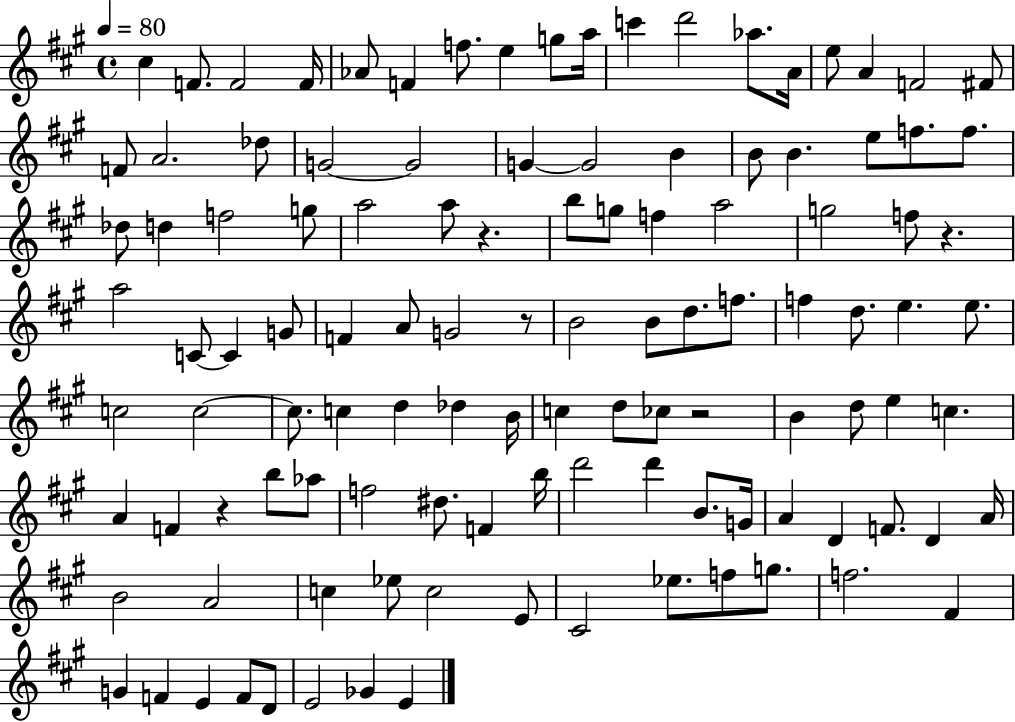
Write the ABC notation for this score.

X:1
T:
M:C
L:1/8
Q:1/4=80
K:A
c2 =F3/2 =F4 =F/2 | _A =F2 =f3/2 e2 =g =a/2 | =c'2 d'4 _a3/2 =A/2 | e A2 =F4 ^F |
=F A6 _d | =G4- =G4 | =G2- =G4 B2 | B B3 e =f3/2 =f3/2 |
_d =d2 =f4 =g | a4 a z3 | b =g =f2 a4 | =g4 =f z3 |
a4 =C- =C2 =G | =F2 A =G4 z | B4 B d3/2 =f3/2 | =f2 d3/2 e3 e3/2 |
=c4 =c4- | =c3/2 =c2 d2 _d2 B/2 | =c2 d _c z4 | B2 d e2 =c3 |
A2 =F2 z2 b _a | =f4 ^d3/2 =F2 b/2 | d'4 d'2 B3/2 =G/2 | A2 D2 =F3/2 D2 A/2 |
B4 A4 | =c2 _e =c4 =E | C4 _e3/2 =f =g3/2 | =f6 ^F2 |
=G2 =F2 E2 =F D | E4 _G2 E2 |]